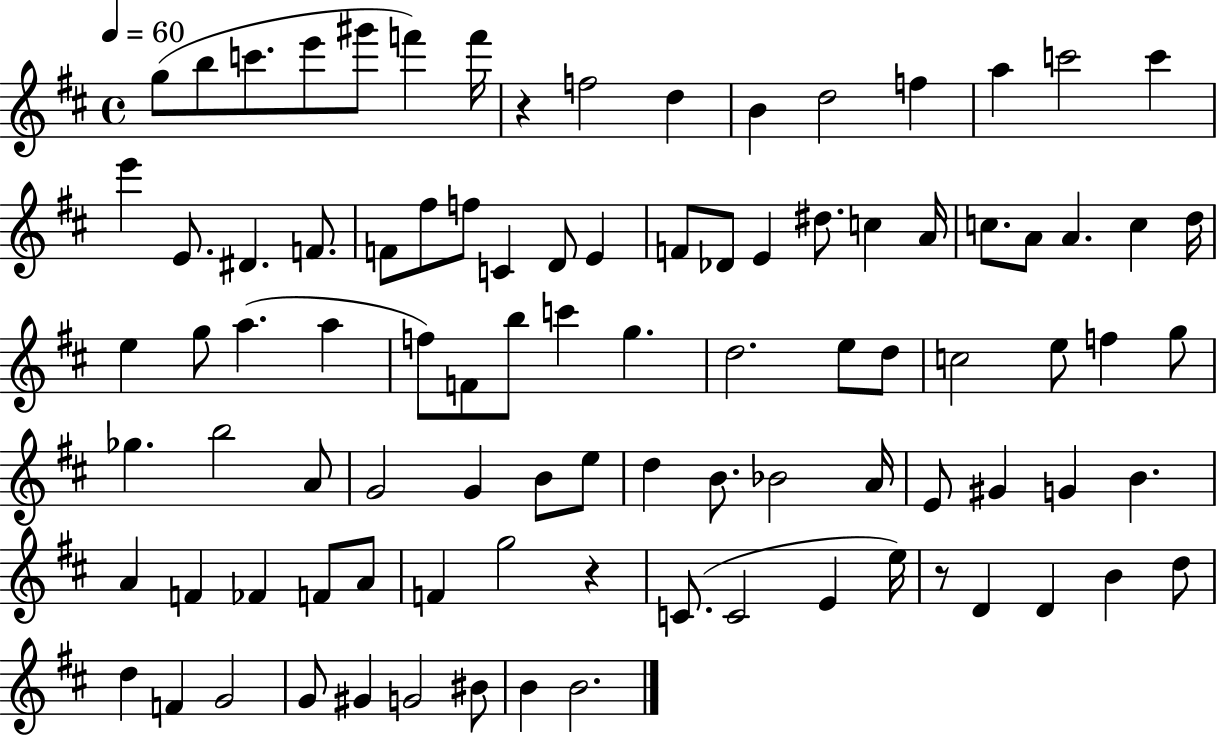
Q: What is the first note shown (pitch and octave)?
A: G5